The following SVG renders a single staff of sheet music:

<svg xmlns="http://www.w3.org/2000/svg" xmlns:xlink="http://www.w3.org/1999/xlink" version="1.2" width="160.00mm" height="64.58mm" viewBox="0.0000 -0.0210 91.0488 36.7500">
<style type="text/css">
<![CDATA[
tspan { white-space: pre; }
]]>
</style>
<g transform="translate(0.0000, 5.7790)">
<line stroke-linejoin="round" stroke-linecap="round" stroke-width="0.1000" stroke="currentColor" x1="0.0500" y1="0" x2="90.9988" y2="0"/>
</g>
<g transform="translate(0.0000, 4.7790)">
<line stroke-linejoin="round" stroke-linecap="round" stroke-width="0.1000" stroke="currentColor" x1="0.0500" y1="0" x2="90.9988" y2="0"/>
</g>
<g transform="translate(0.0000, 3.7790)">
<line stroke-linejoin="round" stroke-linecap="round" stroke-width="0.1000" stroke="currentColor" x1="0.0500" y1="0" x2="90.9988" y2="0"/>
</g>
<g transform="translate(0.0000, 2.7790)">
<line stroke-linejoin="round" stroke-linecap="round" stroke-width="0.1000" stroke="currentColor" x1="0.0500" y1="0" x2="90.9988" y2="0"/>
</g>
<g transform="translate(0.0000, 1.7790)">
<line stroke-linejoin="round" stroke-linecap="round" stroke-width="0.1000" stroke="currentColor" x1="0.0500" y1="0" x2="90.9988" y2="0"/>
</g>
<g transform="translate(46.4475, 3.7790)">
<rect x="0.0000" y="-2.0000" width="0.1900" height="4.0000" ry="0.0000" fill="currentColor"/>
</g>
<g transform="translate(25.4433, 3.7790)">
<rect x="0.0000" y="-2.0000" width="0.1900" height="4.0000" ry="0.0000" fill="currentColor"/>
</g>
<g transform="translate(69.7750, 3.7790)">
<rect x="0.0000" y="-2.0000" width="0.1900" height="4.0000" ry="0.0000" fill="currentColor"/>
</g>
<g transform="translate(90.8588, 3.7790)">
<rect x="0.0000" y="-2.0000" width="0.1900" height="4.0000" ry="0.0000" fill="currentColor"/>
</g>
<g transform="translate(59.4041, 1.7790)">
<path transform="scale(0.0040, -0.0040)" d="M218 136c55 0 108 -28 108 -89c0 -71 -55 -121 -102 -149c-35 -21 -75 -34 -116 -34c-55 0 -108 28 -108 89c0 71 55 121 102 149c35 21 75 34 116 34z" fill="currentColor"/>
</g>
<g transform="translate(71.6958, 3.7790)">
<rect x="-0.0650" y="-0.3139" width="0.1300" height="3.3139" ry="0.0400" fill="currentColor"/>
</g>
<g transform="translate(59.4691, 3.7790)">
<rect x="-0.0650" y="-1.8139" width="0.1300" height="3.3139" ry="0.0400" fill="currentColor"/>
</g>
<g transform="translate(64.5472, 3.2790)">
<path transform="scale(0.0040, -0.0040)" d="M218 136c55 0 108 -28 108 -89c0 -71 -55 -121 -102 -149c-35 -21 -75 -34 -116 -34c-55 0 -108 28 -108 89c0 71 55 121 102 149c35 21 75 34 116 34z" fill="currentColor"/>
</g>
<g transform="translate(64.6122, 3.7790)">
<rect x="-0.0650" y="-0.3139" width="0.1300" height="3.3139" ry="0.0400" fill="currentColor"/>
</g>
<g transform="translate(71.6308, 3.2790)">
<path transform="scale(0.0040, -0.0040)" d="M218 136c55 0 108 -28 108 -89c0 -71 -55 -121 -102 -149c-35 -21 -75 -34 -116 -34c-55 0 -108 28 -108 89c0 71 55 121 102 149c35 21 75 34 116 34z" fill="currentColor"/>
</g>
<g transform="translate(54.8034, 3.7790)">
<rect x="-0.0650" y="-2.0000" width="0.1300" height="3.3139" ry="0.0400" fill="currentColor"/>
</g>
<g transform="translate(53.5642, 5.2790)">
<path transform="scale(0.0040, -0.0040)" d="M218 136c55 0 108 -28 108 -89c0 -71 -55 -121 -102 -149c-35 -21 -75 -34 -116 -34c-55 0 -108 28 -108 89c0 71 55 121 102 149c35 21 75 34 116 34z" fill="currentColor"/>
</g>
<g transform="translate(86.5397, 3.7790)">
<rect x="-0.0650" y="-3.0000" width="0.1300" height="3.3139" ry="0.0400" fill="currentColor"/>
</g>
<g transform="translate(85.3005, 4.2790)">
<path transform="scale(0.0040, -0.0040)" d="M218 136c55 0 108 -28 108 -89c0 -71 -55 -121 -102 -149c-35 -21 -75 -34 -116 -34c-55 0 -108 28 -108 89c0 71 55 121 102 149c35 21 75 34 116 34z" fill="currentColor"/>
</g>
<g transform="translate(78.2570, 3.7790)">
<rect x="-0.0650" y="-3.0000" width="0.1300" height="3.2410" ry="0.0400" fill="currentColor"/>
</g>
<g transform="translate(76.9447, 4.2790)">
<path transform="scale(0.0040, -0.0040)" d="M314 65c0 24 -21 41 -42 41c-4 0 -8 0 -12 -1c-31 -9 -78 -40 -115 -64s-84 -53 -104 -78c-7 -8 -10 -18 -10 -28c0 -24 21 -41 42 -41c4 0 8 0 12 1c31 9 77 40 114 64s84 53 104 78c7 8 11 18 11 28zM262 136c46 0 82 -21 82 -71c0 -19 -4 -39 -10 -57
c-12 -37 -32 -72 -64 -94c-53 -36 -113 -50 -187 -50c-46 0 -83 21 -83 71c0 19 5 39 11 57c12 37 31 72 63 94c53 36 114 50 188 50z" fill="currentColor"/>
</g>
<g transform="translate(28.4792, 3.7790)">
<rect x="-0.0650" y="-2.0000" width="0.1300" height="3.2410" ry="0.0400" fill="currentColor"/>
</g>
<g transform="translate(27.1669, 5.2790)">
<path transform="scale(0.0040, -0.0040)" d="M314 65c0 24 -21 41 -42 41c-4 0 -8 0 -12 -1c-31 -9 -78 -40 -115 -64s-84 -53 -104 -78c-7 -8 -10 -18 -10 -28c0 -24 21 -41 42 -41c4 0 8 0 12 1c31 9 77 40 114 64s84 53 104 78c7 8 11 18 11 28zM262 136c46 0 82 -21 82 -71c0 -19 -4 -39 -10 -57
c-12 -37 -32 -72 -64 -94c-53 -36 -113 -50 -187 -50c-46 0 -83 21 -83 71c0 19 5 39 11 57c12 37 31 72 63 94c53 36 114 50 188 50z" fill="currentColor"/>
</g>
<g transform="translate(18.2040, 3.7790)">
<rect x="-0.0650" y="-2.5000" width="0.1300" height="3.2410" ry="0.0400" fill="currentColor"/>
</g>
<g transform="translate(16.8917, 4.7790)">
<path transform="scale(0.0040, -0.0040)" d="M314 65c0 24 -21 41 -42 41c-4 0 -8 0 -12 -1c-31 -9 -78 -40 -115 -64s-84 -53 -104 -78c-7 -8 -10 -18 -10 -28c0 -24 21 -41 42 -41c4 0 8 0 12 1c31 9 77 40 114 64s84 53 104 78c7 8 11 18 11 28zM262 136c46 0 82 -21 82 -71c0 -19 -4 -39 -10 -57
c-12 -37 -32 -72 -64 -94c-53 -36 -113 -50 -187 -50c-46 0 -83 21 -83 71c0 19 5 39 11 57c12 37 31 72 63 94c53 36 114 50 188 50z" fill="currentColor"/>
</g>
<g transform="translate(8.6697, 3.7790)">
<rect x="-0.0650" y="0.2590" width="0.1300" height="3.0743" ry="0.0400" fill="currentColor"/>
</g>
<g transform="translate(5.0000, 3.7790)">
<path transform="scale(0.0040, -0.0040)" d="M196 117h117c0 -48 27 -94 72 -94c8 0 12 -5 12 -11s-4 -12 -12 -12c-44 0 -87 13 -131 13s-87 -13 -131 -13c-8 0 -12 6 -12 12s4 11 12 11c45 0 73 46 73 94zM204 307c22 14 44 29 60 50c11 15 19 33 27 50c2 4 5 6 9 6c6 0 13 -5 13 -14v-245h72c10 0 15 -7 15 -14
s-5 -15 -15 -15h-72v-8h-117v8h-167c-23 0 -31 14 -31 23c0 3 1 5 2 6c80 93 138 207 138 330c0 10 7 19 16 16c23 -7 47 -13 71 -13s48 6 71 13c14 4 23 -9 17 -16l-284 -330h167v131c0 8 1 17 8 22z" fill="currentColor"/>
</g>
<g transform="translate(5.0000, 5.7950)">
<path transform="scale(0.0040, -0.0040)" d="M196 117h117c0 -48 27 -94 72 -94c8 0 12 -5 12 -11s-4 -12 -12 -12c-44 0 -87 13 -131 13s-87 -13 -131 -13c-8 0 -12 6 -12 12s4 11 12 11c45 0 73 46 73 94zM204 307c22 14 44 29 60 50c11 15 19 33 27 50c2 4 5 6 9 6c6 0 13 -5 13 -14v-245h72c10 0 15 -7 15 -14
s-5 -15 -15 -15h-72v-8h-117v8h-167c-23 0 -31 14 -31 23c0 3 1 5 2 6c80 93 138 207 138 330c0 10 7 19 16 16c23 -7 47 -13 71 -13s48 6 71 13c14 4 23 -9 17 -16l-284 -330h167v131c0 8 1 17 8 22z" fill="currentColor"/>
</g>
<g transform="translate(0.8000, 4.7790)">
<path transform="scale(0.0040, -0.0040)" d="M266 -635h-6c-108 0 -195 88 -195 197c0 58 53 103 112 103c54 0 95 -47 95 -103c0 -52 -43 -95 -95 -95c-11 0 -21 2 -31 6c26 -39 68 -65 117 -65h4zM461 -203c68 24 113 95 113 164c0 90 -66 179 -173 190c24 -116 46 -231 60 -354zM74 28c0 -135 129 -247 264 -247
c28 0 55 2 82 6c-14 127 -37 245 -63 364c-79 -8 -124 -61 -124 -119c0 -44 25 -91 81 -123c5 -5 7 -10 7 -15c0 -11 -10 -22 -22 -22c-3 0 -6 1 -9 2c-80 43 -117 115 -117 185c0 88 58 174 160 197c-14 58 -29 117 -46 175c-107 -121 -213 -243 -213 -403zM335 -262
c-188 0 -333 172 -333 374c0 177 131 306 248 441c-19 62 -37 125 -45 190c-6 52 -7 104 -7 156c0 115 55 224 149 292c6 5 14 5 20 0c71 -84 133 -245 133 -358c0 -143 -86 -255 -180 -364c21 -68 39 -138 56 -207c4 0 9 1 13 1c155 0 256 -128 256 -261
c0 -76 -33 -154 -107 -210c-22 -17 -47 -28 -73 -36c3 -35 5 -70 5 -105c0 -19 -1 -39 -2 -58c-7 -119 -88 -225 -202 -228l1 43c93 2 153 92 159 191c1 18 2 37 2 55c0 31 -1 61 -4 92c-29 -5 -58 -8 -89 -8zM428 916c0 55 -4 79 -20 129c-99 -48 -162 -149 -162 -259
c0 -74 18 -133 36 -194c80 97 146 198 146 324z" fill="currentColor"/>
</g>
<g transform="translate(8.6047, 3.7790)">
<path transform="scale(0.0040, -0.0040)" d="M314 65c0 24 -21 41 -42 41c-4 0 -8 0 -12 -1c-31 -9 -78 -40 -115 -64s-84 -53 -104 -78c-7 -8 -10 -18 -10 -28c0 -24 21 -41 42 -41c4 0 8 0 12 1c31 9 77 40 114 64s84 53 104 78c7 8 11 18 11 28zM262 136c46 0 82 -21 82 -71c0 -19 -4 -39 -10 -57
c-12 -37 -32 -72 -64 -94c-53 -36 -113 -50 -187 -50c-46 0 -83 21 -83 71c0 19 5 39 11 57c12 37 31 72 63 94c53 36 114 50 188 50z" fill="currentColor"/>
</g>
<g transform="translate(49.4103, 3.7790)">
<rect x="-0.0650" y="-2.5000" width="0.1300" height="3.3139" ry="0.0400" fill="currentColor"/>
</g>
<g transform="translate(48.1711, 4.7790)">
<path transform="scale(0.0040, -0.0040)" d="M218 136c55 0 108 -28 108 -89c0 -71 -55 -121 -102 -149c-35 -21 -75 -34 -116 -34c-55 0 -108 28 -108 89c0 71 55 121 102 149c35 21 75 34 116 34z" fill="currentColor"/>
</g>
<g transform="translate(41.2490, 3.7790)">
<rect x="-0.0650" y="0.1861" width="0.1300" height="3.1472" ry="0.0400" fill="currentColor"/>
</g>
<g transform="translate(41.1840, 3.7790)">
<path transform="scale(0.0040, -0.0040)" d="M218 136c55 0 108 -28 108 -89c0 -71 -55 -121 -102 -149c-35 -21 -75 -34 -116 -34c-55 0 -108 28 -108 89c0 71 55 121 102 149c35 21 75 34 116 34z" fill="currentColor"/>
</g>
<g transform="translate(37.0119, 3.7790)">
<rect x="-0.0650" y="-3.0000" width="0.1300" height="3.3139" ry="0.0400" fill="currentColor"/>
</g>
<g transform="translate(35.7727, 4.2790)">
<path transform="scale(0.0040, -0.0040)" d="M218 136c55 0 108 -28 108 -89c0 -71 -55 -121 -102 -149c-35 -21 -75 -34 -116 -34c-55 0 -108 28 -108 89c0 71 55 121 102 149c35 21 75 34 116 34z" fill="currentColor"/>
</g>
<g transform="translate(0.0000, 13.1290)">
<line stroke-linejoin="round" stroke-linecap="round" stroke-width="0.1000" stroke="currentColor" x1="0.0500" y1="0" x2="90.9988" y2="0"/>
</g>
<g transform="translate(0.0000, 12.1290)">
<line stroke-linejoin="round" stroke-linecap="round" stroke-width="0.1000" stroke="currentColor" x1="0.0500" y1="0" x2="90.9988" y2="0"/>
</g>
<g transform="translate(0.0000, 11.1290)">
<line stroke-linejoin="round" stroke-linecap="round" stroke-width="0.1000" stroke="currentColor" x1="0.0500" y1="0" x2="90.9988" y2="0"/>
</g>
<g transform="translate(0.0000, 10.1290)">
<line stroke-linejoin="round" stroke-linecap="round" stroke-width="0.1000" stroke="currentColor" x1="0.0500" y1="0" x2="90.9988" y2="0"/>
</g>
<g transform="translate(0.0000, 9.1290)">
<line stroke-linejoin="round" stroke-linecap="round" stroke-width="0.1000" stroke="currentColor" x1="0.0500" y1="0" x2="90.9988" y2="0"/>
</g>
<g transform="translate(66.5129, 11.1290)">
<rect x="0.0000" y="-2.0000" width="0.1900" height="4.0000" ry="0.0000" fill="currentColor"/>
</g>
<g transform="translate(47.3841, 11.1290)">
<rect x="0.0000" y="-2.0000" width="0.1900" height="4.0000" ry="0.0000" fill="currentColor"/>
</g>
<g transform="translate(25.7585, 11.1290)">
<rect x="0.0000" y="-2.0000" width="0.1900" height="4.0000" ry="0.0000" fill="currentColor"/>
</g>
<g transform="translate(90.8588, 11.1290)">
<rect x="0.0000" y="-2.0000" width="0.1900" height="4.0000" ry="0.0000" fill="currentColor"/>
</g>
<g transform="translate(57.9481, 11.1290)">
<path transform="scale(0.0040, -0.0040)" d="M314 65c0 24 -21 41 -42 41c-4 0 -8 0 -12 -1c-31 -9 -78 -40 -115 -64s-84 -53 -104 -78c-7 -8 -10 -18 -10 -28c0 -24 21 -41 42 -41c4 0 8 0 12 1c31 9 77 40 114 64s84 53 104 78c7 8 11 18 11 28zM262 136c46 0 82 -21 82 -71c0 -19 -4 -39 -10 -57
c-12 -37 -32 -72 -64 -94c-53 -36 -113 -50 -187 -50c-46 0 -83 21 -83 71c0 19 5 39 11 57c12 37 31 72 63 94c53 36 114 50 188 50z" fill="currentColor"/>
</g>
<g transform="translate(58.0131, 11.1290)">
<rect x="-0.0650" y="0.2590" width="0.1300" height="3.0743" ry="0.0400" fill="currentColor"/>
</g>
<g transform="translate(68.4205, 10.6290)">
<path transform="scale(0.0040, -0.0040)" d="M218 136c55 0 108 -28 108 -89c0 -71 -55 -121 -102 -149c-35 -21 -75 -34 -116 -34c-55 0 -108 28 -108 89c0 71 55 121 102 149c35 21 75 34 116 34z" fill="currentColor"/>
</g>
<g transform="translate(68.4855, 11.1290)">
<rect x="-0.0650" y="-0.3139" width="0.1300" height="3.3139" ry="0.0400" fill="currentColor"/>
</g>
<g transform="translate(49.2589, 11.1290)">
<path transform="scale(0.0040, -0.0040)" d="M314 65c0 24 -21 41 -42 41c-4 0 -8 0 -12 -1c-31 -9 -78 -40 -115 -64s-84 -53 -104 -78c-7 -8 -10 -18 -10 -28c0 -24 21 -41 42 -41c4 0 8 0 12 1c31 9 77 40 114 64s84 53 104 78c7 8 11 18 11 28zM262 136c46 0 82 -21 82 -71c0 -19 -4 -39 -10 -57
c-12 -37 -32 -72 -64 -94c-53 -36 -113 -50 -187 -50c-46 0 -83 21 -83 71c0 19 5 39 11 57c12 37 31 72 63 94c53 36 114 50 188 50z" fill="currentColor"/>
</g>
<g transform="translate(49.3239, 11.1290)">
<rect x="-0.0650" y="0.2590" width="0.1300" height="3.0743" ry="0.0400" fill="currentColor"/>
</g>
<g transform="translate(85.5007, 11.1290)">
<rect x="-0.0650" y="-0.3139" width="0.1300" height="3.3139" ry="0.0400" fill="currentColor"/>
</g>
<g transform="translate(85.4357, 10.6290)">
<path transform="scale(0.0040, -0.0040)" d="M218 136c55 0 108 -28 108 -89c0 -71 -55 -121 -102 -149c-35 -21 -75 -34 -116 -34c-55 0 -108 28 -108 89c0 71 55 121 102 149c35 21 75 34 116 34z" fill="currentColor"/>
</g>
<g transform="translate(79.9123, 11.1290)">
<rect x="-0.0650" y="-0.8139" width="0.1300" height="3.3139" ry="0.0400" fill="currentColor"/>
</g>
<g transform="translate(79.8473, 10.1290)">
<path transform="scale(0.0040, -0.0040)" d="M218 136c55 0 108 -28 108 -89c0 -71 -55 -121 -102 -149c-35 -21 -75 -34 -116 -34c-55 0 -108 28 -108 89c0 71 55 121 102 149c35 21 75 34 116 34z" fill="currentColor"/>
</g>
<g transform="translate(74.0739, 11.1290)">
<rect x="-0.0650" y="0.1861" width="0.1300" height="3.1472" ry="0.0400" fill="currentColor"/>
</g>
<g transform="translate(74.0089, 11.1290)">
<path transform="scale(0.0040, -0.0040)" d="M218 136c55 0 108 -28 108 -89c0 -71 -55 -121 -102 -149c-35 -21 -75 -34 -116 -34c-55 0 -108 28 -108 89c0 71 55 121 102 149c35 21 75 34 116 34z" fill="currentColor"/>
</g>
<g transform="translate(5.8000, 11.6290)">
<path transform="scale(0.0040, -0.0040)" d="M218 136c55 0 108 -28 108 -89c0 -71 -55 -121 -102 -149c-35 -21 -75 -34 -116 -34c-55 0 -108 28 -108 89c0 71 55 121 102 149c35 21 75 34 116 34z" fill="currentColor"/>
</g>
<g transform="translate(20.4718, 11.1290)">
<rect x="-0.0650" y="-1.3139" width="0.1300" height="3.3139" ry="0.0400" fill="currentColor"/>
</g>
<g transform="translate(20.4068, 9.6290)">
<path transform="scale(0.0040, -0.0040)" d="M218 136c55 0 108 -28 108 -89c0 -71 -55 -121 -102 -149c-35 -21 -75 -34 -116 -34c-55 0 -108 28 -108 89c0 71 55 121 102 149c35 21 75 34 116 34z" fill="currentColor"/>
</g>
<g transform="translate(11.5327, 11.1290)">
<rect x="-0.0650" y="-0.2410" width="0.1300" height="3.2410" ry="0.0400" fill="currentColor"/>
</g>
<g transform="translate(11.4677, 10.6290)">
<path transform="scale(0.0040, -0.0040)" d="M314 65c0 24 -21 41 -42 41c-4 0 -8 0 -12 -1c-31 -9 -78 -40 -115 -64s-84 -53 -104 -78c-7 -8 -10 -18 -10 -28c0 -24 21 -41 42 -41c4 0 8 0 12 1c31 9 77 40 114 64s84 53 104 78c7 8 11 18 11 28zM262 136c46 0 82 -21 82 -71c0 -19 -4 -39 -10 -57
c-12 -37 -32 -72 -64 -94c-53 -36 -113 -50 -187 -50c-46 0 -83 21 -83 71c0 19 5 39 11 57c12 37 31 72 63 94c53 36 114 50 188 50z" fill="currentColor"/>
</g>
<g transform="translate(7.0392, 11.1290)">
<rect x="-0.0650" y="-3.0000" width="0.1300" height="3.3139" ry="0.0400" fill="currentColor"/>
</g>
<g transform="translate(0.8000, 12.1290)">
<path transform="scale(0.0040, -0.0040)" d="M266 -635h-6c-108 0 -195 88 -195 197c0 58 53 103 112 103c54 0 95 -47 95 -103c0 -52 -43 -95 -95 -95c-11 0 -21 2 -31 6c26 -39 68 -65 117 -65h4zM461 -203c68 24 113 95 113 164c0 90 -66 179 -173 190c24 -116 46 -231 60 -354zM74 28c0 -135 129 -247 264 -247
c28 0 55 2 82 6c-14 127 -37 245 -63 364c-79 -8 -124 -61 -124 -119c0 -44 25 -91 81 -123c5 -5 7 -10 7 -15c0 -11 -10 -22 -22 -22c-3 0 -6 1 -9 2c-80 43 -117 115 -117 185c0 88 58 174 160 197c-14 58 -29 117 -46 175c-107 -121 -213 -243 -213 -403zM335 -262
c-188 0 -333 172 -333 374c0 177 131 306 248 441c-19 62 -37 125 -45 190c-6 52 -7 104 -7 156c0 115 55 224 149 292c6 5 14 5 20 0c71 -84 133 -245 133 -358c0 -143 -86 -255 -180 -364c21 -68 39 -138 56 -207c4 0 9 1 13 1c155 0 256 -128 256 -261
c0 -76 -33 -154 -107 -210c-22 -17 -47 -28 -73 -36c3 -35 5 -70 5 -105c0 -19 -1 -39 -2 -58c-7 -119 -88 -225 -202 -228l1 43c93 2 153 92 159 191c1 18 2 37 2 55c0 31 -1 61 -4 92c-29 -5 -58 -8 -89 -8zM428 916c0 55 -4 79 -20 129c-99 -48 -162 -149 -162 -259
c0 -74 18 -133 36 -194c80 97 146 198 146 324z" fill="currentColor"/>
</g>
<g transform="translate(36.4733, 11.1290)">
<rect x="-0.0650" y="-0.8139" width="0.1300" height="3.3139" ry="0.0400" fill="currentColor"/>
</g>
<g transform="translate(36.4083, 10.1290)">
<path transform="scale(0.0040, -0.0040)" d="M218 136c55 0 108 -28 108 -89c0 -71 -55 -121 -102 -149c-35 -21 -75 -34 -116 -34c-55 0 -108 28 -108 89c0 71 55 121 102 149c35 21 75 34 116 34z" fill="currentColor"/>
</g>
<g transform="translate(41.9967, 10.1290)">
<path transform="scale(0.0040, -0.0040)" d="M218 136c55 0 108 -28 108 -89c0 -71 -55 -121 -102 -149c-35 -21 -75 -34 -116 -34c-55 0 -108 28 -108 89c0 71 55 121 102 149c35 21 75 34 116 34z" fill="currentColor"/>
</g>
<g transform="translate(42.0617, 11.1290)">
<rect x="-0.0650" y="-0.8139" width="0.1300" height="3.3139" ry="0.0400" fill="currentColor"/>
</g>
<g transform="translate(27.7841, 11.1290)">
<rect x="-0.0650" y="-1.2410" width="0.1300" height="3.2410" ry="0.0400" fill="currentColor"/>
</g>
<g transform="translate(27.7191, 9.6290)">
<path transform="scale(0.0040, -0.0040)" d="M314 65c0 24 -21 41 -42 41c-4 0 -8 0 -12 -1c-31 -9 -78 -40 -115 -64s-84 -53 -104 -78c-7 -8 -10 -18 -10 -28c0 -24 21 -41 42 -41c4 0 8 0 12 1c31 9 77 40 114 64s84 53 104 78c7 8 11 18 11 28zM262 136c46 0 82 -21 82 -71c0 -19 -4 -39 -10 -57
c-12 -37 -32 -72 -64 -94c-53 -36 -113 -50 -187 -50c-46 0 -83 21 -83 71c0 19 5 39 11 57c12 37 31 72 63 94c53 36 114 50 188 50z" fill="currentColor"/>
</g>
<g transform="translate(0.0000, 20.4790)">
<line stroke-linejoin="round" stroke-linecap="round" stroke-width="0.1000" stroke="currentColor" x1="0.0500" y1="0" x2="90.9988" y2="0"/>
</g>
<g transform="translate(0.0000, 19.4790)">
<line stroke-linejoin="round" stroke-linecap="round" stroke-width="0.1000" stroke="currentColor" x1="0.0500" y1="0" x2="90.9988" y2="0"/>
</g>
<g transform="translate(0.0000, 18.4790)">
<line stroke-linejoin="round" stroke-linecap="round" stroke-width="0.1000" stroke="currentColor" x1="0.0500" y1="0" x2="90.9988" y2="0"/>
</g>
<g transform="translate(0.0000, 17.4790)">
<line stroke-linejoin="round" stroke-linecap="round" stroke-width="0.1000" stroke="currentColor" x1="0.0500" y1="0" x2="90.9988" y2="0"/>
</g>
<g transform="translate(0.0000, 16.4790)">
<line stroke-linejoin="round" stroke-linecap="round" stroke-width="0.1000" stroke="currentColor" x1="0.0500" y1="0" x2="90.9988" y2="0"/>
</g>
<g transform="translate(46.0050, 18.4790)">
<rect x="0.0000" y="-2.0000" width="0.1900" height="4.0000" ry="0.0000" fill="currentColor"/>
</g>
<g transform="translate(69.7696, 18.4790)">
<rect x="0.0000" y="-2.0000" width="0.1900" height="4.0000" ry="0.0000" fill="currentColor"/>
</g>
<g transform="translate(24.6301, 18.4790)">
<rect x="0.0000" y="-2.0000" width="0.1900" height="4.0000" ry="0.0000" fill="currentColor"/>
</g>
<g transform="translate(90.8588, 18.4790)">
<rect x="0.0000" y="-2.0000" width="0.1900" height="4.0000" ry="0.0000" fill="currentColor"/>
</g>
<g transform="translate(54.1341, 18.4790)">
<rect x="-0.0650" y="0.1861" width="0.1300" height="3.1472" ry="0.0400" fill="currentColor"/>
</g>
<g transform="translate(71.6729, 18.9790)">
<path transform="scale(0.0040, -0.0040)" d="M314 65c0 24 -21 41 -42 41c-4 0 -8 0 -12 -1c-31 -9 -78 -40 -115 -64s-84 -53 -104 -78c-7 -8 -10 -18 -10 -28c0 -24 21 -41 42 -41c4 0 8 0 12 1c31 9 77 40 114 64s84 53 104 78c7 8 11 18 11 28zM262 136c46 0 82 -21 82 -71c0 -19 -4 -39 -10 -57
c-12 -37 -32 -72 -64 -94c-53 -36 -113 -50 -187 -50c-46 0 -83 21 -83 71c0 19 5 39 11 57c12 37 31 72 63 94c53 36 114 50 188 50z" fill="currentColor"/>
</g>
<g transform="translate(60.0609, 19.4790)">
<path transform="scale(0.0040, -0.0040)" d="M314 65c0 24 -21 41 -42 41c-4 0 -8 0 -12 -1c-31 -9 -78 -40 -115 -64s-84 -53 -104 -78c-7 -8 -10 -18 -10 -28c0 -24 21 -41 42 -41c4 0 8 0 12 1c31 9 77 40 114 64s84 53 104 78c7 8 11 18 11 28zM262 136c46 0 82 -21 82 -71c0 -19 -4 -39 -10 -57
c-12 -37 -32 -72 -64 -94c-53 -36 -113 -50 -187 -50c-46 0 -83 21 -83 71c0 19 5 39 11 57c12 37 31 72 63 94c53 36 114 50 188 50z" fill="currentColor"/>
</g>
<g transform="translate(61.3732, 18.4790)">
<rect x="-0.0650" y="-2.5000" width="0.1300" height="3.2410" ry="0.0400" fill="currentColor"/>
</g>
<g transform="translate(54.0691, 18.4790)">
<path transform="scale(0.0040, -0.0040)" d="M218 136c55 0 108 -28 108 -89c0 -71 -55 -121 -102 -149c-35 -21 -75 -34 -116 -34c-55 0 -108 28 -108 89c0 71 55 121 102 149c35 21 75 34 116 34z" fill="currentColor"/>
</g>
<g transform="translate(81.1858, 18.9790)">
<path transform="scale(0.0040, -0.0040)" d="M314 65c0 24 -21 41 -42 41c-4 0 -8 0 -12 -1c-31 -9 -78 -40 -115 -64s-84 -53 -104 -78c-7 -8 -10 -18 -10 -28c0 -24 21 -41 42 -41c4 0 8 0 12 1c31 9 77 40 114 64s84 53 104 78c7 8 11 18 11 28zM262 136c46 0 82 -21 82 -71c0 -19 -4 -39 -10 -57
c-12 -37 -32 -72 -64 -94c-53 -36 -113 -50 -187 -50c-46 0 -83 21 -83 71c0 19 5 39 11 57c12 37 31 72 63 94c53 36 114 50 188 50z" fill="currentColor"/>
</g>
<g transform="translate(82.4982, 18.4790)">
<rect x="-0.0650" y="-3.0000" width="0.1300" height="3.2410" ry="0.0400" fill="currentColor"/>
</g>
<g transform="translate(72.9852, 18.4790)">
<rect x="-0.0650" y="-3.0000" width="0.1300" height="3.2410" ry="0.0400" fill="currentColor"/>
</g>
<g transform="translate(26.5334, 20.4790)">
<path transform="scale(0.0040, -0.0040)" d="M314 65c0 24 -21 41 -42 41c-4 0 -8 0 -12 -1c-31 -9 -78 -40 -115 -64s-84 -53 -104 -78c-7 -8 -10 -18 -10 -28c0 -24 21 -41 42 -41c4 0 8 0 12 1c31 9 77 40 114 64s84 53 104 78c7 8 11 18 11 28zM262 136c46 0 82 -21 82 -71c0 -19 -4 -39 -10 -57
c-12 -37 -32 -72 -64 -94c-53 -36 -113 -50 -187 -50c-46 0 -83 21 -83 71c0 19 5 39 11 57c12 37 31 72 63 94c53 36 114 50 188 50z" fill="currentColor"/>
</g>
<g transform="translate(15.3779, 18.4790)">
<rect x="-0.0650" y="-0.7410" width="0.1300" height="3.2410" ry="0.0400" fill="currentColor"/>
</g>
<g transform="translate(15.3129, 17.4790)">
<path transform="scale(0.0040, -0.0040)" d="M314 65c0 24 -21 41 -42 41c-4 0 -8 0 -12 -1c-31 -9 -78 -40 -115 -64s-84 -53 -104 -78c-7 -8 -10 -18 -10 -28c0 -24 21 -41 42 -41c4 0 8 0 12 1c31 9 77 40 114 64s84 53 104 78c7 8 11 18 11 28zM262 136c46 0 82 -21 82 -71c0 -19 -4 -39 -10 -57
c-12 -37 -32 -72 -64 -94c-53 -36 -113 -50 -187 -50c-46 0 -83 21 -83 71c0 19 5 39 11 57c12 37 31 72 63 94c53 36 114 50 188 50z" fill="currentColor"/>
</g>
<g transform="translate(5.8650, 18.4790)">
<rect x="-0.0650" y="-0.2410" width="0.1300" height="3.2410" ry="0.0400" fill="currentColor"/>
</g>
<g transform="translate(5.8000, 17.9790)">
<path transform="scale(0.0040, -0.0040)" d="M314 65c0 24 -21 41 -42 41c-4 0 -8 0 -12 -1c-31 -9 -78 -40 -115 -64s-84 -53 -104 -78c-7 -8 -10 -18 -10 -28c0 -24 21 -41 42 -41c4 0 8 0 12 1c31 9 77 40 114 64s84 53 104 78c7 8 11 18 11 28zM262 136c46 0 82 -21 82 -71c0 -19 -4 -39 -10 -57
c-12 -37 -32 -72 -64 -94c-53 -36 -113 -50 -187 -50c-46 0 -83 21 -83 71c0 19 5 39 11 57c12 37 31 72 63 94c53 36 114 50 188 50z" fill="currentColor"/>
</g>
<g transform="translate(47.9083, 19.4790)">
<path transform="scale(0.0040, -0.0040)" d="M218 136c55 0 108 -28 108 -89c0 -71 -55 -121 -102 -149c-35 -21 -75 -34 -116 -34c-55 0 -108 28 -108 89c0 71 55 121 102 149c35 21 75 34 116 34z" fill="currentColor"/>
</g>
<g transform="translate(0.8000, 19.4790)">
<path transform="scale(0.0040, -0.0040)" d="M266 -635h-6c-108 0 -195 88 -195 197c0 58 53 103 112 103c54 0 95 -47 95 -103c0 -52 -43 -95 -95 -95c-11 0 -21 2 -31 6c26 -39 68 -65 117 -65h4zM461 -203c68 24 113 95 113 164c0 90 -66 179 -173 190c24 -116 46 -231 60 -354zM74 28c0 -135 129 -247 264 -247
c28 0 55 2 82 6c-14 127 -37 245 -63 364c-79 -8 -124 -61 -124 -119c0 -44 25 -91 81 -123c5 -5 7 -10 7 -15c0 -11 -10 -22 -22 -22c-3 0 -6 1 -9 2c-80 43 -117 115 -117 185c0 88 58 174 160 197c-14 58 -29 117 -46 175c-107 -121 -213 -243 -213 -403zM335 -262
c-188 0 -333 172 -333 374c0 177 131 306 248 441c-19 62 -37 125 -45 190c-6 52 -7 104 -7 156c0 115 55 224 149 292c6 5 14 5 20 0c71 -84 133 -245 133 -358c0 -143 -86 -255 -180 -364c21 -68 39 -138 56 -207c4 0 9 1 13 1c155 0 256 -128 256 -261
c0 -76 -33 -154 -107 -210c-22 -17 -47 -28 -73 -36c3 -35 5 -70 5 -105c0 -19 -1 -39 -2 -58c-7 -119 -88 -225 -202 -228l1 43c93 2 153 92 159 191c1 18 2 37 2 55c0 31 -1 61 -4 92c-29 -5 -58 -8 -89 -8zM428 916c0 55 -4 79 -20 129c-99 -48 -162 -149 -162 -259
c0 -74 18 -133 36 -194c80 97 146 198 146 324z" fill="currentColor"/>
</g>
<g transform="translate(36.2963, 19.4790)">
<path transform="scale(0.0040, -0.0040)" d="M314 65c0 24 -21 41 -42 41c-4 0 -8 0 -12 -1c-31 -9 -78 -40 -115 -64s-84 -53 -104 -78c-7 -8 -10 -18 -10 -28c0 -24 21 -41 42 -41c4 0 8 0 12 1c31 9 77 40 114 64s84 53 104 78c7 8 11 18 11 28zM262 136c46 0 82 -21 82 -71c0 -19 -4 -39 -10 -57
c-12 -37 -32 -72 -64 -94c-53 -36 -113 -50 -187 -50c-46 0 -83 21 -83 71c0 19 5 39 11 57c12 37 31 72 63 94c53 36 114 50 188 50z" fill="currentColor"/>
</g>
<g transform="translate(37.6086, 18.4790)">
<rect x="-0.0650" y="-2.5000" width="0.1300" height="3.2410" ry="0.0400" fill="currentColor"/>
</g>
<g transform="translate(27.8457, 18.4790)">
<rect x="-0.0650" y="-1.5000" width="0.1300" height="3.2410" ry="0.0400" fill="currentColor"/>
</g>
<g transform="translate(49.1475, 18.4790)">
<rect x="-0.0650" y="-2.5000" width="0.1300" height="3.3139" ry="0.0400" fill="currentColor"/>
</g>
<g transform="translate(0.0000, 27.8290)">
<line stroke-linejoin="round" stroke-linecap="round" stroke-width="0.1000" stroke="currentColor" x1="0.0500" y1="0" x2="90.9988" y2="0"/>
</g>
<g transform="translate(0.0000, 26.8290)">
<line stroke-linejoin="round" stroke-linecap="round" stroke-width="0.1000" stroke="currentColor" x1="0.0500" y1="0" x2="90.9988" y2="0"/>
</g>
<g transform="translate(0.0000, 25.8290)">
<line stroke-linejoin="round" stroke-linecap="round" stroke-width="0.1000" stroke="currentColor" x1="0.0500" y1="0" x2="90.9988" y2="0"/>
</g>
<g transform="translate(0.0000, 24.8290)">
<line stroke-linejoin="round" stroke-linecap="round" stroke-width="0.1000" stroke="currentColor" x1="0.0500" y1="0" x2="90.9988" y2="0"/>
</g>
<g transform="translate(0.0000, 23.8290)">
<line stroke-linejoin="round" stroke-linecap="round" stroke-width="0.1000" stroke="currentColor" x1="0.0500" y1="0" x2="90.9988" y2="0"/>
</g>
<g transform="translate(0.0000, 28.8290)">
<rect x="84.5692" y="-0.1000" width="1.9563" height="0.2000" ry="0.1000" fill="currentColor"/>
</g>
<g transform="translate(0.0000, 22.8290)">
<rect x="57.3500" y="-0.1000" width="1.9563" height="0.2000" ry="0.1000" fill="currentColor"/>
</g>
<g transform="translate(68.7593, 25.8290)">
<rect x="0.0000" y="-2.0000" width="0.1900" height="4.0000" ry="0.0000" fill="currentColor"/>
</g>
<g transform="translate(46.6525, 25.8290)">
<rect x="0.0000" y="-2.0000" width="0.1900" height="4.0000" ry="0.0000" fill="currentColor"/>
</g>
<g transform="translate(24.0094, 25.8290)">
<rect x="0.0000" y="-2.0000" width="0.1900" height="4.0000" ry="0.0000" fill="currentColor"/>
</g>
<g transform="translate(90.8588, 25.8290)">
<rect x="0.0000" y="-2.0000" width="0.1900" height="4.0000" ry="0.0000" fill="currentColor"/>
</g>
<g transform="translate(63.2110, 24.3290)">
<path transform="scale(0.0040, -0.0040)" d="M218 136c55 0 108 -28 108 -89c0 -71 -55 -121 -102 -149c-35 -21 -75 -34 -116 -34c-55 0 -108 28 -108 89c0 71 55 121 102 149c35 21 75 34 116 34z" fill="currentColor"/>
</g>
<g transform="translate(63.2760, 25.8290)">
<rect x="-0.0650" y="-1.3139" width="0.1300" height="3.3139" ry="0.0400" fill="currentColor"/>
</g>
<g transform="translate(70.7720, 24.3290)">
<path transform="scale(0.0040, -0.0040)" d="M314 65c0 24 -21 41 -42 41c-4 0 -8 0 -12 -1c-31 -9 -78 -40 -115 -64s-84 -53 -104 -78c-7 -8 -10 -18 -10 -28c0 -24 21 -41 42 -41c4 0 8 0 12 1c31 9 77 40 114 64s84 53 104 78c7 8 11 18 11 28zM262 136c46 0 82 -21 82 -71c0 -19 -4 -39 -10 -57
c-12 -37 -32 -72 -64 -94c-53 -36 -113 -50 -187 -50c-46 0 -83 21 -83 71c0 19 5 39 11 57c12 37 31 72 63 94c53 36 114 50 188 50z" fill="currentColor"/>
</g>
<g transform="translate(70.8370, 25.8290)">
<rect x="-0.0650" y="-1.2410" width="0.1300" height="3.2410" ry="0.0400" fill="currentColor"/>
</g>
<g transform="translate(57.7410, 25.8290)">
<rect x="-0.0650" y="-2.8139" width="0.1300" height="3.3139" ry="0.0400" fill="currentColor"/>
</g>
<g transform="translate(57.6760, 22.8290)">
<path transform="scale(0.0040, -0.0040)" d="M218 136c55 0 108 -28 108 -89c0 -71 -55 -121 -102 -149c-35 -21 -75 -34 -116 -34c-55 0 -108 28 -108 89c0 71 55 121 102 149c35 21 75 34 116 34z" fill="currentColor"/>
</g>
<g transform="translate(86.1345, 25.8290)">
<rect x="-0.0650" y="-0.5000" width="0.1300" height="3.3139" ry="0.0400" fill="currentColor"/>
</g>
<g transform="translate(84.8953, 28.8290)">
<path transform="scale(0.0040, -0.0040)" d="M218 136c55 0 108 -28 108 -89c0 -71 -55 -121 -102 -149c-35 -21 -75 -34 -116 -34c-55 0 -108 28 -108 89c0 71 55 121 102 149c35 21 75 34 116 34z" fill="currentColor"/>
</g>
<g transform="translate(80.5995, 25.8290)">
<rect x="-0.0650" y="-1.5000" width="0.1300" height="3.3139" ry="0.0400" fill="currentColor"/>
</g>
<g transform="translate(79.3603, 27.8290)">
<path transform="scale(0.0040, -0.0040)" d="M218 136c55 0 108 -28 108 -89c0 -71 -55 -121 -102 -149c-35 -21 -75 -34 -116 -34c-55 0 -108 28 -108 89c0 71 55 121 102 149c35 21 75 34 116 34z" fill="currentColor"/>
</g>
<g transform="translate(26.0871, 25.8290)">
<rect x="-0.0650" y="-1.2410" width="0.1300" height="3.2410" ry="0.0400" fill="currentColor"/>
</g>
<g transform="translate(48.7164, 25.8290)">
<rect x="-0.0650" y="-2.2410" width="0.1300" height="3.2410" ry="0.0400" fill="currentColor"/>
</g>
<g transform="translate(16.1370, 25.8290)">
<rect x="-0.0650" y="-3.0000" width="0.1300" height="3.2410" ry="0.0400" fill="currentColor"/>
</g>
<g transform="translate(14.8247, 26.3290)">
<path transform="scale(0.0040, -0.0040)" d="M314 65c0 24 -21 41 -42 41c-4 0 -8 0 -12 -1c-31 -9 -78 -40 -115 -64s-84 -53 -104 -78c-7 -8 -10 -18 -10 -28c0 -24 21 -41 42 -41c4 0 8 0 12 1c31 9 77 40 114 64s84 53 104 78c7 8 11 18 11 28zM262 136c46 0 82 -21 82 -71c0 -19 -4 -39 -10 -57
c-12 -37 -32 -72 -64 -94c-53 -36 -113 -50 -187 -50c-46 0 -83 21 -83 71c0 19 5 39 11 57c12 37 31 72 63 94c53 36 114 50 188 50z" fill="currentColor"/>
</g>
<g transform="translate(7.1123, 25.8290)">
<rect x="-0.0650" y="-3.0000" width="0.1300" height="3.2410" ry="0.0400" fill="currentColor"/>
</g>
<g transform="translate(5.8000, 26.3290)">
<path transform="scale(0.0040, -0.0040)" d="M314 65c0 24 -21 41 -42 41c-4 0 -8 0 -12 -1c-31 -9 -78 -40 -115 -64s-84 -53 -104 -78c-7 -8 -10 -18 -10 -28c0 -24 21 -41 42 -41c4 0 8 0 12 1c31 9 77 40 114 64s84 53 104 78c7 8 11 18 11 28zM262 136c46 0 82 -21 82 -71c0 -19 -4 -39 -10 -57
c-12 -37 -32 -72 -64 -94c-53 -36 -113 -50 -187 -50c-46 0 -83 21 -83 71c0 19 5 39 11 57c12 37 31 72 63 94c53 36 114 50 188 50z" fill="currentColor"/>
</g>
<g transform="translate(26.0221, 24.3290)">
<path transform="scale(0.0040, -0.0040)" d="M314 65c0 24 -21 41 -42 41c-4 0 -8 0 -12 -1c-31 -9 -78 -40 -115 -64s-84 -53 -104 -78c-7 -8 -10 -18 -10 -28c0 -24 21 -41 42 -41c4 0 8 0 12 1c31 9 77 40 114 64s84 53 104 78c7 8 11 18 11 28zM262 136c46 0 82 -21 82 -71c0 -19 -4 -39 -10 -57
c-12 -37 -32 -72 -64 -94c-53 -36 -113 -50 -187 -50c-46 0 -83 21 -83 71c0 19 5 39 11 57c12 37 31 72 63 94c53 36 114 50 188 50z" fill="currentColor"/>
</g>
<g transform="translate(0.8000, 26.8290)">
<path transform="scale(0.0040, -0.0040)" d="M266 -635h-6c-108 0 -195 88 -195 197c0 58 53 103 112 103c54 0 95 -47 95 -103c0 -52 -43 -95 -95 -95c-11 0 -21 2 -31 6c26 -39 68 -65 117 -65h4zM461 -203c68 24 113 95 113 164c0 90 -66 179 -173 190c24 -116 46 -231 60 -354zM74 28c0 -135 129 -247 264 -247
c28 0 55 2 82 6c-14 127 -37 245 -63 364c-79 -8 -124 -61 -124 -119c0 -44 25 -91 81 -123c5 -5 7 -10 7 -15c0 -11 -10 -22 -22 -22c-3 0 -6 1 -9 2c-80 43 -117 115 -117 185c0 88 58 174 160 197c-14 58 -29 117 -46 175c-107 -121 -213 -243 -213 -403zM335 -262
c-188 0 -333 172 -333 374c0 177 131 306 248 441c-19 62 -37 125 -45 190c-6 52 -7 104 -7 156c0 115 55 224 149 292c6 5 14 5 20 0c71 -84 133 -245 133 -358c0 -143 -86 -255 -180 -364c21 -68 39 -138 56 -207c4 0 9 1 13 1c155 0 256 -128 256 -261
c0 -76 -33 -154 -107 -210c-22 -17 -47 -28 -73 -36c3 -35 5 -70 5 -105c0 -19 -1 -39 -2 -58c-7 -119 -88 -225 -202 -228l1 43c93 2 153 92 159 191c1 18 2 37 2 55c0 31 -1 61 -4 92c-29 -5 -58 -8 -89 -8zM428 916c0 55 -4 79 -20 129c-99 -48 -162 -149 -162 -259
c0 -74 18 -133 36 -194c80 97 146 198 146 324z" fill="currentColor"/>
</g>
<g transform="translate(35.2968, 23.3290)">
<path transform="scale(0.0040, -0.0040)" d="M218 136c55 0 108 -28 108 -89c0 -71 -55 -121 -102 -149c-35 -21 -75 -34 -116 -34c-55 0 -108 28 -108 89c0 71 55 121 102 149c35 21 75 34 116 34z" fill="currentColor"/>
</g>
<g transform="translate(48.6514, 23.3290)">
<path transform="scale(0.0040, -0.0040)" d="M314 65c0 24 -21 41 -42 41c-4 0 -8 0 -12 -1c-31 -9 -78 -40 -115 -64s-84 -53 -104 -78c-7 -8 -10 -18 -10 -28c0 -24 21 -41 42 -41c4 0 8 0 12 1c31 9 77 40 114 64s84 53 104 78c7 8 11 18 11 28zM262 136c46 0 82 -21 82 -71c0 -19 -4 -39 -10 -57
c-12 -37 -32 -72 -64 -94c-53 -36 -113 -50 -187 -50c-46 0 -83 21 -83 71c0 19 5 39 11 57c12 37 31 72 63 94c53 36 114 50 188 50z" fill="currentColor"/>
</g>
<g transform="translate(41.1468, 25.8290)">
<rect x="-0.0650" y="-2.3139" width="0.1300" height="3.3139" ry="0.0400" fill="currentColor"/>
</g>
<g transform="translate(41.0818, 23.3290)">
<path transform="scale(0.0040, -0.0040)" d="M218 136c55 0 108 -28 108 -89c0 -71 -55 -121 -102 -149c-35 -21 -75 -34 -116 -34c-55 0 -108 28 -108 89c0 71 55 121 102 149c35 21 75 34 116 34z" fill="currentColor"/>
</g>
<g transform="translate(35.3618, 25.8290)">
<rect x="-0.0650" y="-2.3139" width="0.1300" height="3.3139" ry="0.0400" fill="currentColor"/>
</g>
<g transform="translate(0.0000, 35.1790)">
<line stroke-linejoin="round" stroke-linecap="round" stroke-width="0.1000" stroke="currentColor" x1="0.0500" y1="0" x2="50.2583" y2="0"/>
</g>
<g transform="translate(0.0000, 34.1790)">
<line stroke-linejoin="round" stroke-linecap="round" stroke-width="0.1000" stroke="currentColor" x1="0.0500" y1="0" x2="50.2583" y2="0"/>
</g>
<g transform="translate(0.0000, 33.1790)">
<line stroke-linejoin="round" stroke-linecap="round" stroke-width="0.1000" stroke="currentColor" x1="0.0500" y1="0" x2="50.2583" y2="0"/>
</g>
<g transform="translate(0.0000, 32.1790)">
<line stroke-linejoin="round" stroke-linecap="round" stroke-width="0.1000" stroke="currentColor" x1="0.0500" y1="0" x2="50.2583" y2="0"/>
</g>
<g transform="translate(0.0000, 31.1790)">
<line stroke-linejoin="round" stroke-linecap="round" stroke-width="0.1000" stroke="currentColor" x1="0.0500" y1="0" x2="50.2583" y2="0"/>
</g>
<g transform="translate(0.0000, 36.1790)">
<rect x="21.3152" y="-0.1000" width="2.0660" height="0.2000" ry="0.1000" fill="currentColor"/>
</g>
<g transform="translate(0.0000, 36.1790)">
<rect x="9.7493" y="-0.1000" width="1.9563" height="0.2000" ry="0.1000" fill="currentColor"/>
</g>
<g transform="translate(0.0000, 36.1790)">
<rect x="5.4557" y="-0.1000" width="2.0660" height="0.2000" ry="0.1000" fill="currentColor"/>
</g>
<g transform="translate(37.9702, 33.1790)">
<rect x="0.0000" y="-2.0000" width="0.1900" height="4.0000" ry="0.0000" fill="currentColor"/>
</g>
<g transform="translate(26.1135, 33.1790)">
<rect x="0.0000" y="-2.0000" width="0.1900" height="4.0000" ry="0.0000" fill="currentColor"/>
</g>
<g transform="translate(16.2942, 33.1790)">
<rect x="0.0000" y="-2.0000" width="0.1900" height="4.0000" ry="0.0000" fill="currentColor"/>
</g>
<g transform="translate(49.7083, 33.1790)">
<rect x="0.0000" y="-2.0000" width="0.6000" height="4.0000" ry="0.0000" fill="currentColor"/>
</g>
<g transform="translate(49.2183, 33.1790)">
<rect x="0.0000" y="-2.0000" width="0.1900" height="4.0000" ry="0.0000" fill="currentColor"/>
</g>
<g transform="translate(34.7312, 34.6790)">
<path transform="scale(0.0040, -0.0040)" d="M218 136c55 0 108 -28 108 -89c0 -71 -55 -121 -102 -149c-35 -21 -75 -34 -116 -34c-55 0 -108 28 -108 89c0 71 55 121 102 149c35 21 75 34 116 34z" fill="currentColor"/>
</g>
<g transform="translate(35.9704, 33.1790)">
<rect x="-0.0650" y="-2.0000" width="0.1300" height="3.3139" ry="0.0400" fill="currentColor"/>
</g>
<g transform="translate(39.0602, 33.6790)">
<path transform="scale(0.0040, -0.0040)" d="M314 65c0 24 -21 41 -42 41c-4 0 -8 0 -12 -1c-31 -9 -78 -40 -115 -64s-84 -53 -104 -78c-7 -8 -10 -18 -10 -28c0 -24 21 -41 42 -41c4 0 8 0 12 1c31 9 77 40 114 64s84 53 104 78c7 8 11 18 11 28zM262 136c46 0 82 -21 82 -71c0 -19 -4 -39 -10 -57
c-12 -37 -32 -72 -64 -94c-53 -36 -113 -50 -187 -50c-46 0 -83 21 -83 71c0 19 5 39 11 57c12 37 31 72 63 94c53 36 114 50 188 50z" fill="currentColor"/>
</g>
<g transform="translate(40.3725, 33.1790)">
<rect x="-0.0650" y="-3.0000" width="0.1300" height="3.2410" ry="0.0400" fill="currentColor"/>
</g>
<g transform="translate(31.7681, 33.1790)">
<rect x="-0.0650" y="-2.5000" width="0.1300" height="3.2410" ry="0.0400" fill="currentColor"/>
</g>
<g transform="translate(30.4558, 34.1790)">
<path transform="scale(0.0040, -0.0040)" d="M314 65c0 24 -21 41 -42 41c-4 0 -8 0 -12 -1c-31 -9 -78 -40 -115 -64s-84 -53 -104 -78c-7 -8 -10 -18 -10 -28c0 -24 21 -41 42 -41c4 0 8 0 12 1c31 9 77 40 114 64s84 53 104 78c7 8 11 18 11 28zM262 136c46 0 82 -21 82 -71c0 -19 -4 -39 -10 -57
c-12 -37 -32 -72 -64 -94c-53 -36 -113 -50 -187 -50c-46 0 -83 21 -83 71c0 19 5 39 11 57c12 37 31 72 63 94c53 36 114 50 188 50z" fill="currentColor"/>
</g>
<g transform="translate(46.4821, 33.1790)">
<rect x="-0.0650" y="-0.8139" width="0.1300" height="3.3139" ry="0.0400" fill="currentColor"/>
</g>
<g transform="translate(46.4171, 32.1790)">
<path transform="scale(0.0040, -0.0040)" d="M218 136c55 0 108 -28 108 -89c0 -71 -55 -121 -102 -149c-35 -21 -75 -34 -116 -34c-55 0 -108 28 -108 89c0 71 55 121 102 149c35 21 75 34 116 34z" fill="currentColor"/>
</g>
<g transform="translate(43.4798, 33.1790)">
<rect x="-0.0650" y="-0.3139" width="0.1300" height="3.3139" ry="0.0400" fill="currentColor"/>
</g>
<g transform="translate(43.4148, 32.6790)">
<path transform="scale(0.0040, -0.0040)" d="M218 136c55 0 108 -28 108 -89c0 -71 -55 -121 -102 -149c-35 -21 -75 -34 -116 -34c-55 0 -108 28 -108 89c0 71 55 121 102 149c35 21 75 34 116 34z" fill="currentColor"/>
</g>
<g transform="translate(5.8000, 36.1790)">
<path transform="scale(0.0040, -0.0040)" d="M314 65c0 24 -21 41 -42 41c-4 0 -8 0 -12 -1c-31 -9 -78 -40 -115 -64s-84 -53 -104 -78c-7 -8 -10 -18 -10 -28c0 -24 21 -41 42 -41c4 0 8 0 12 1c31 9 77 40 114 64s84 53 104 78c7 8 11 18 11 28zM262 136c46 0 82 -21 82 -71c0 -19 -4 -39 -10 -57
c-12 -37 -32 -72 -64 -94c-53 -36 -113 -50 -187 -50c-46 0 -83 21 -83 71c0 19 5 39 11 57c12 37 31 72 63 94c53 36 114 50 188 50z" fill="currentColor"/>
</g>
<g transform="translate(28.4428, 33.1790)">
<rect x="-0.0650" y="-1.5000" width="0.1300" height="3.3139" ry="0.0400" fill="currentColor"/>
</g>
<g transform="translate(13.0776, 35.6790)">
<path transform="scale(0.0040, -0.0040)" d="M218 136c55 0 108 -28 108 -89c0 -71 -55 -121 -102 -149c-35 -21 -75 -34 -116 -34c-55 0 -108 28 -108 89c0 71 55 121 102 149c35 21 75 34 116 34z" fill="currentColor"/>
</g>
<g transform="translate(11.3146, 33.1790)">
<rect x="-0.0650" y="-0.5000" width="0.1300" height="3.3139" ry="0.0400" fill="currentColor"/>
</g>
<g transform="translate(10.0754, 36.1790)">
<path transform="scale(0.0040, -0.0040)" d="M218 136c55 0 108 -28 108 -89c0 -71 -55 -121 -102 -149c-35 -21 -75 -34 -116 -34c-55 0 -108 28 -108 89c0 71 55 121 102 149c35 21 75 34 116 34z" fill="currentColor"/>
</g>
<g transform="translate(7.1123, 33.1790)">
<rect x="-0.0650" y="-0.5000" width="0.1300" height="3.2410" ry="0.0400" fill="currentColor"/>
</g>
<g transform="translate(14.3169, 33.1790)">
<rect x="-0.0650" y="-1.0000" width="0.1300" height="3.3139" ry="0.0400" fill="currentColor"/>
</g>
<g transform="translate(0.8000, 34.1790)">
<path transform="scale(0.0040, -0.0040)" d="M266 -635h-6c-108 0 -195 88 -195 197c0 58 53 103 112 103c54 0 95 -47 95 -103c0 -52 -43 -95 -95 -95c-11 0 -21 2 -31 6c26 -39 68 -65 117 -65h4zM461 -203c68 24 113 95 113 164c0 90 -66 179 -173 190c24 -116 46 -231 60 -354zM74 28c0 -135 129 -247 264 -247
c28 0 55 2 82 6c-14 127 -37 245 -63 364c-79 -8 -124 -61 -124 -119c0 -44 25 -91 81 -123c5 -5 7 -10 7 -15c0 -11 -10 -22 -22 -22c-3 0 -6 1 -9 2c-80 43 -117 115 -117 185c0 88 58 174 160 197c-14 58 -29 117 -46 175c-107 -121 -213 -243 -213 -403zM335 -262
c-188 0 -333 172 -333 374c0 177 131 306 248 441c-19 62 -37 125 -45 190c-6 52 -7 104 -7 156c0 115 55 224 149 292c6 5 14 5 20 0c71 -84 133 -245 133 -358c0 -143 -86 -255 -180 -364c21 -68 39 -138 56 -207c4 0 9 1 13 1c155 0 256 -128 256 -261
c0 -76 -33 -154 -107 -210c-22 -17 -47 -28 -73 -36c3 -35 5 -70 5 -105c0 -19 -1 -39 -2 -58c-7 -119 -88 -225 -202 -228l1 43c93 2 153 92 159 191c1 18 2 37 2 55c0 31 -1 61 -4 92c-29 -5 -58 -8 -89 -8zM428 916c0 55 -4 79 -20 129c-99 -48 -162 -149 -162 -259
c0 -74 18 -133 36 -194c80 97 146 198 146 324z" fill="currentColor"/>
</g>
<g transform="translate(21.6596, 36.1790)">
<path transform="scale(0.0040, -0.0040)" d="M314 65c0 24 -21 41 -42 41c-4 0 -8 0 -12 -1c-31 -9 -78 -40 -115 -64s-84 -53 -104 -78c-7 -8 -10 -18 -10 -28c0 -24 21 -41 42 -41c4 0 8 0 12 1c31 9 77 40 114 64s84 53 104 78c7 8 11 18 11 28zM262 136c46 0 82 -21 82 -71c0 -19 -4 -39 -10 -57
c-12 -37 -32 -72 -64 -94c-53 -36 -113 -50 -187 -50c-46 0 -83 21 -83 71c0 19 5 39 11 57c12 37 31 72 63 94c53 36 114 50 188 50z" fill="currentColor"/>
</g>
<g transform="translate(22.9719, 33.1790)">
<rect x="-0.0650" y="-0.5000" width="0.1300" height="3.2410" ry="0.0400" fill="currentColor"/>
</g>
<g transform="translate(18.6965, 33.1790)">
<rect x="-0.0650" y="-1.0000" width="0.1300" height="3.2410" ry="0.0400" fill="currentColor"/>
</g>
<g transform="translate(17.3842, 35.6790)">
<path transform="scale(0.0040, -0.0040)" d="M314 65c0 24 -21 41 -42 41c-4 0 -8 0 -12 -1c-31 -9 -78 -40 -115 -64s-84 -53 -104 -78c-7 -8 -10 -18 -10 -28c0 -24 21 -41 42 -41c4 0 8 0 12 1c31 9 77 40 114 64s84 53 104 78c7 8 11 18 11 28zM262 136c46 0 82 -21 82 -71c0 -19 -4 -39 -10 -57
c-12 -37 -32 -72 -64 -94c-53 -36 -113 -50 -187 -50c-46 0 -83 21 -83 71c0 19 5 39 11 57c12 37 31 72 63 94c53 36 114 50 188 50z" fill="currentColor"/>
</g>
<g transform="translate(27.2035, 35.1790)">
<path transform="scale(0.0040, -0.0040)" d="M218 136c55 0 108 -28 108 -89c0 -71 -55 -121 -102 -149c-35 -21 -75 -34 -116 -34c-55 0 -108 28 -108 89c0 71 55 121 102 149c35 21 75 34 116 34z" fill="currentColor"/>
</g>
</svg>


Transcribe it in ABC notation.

X:1
T:
M:4/4
L:1/8
K:C
B4 G4 | F4 A2 B2 | G2 F2 f2 c2 | c2 A4 A2 |
A2 c4 e2 | e4 d2 d2 | B4 B4 | c2 B2 d2 c2 |
c4 d4 | E4 G4 | G2 B2 G4 | A4 A4 |
A4 A4 | e4 g2 g2 | g4 a2 e2 | e4 E2 C2 |
C4 C2 D2 | D4 C4 | E2 G4 F2 | A4 c2 d2 |]